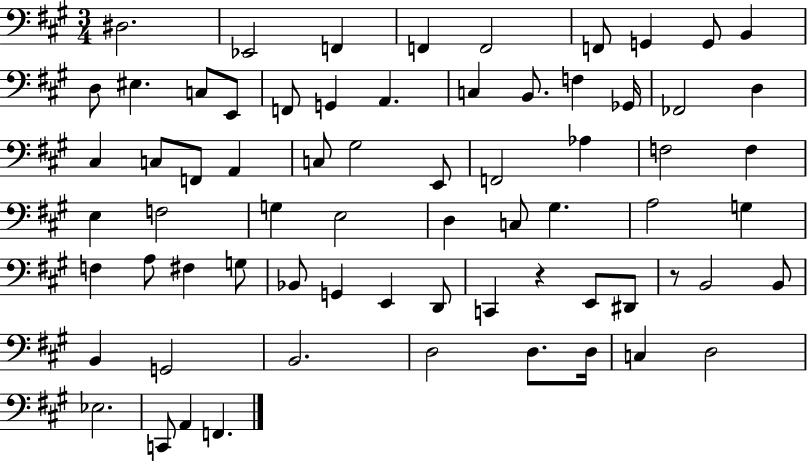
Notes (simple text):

D#3/h. Eb2/h F2/q F2/q F2/h F2/e G2/q G2/e B2/q D3/e E#3/q. C3/e E2/e F2/e G2/q A2/q. C3/q B2/e. F3/q Gb2/s Fb2/h D3/q C#3/q C3/e F2/e A2/q C3/e G#3/h E2/e F2/h Ab3/q F3/h F3/q E3/q F3/h G3/q E3/h D3/q C3/e G#3/q. A3/h G3/q F3/q A3/e F#3/q G3/e Bb2/e G2/q E2/q D2/e C2/q R/q E2/e D#2/e R/e B2/h B2/e B2/q G2/h B2/h. D3/h D3/e. D3/s C3/q D3/h Eb3/h. C2/e A2/q F2/q.